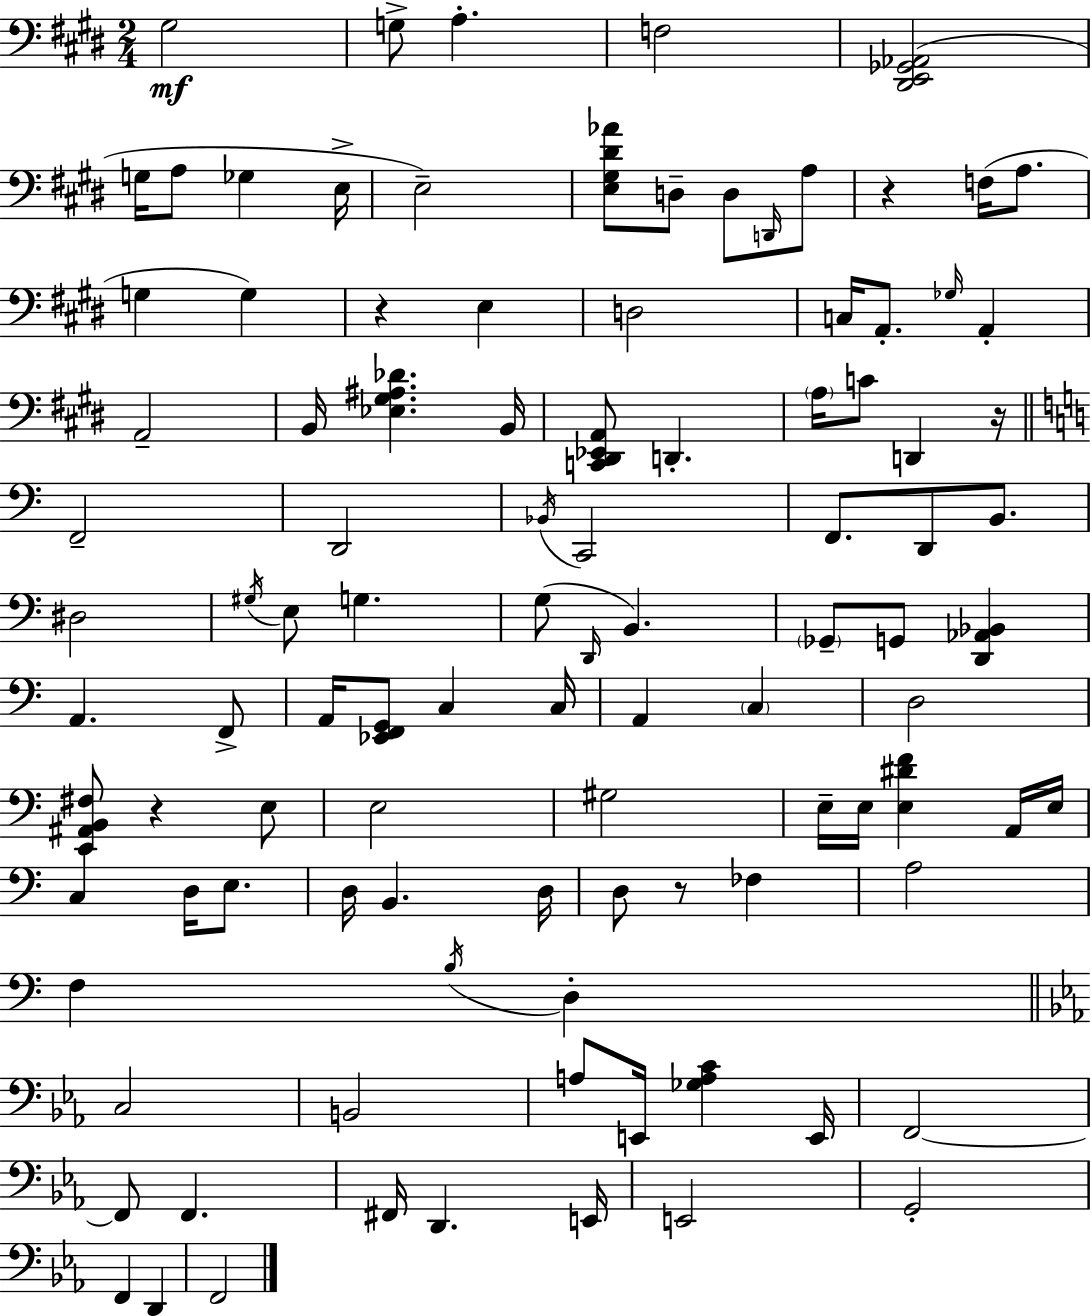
{
  \clef bass
  \numericTimeSignature
  \time 2/4
  \key e \major
  gis2\mf | g8-> a4.-. | f2 | <dis, e, ges, aes,>2( | \break g16 a8 ges4 e16-> | e2--) | <e gis dis' aes'>8 d8-- d8 \grace { d,16 } a8 | r4 f16( a8. | \break g4 g4) | r4 e4 | d2 | c16 a,8.-. \grace { ges16 } a,4-. | \break a,2-- | b,16 <ees gis ais des'>4. b,16 | <c, dis, ees, a,>8 d,4.-. | \parenthesize a16 c'8 d,4 r16 | \break \bar "||" \break \key c \major f,2-- | d,2 | \acciaccatura { bes,16 } c,2 | f,8. d,8 b,8. | \break dis2 | \acciaccatura { gis16 } e8 g4. | g8( \grace { d,16 } b,4.) | \parenthesize ges,8-- g,8 <d, aes, bes,>4 | \break a,4. f,8-> | a,16 <ees, f, g,>8 c4 c16 | a,4 \parenthesize c4 | d2 | \break <e, ais, b, fis>8 r4 e8 | e2 | gis2 | e16-- e16 <e dis' f'>4 a,16 e16 | \break c4 d16 e8. | d16 b,4. d16 | d8 r8 fes4 | a2 | \break f4 \acciaccatura { b16 } d4-. | \bar "||" \break \key ees \major c2 | b,2 | a8 e,16 <ges a c'>4 e,16 | f,2~ | \break f,8 f,4. | fis,16 d,4. e,16 | e,2 | g,2-. | \break f,4 d,4 | f,2 | \bar "|."
}